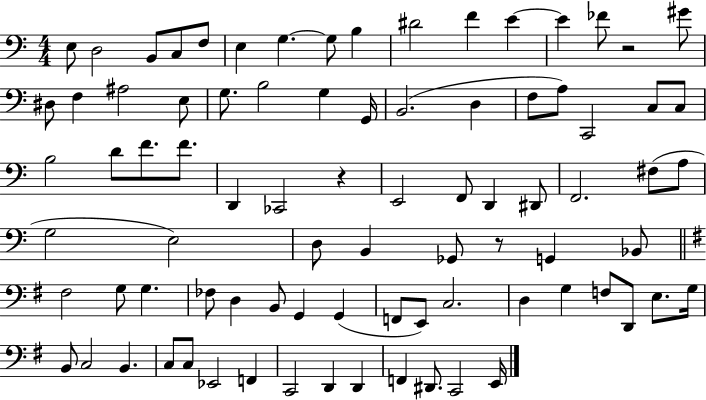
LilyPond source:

{
  \clef bass
  \numericTimeSignature
  \time 4/4
  \key c \major
  e8 d2 b,8 c8 f8 | e4 g4.~ g8 b4 | dis'2 f'4 e'4~ | e'4 fes'8 r2 gis'8 | \break dis8 f4 ais2 e8 | g8. b2 g4 g,16 | b,2.( d4 | f8 a8) c,2 c8 c8 | \break b2 d'8 f'8. f'8. | d,4 ces,2 r4 | e,2 f,8 d,4 dis,8 | f,2. fis8( a8 | \break g2 e2) | d8 b,4 ges,8 r8 g,4 bes,8 | \bar "||" \break \key e \minor fis2 g8 g4. | fes8 d4 b,8 g,4 g,4( | f,8 e,8) c2. | d4 g4 f8 d,8 e8. g16 | \break b,8 c2 b,4. | c8 c8 ees,2 f,4 | c,2 d,4 d,4 | f,4 dis,8. c,2 e,16 | \break \bar "|."
}